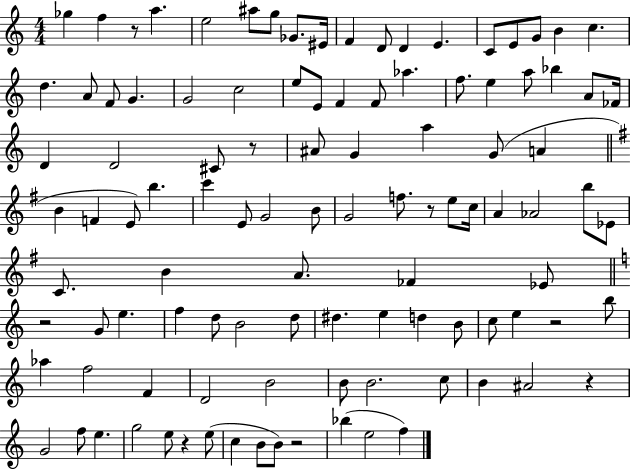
X:1
T:
M:4/4
L:1/8
K:C
_g2 f2 z a3 | e4 ^a g _G3/2 ^E/2 | F2 D D2 E3 | C E G B2 c3 |
d3 A F G3 | G4 c4 | e E F2 F _a3 | f3/2 e2 a _b2 A _F/2 |
D2 D4 ^C z | ^A G2 =a2 (G =A2 ||
K:Em
B2 =F2 E) b3 | c'2 E G4 B | G4 =f3/2 z e c/2 | A2 _A4 b _E |
C3/2 B2 A3/2 _F2 _E ||
K:C
z4 G e3 | f2 d B4 d | ^d3 e2 =d2 B | c e2 z4 b |
_a2 f4 F2 | D4 B4 | B B6 c | B2 ^A4 z2 |
G4 f e3 | g4 e z2 (e | c2 B B) z4 | (_b2 e4 f2) |]